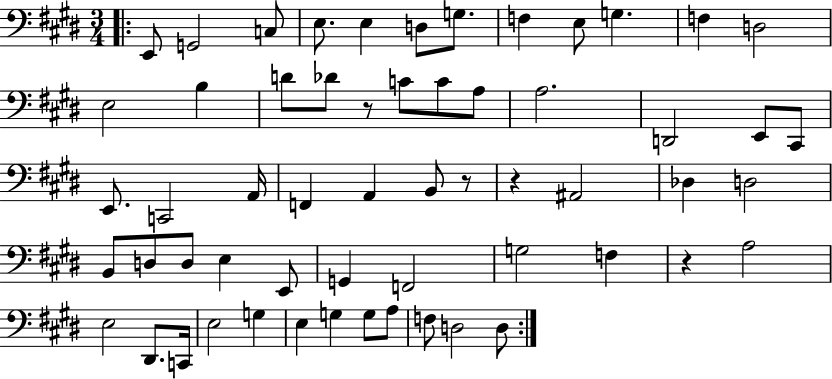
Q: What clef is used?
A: bass